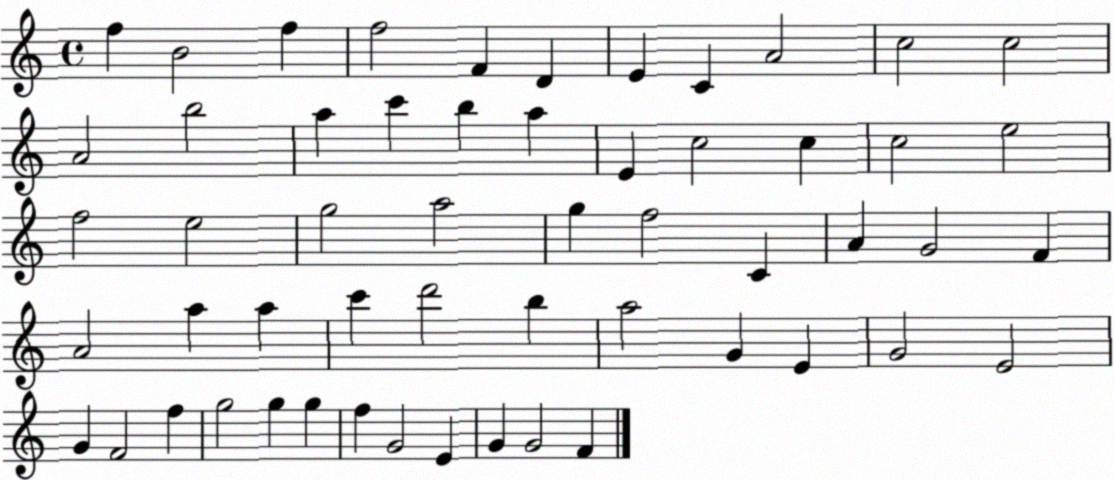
X:1
T:
M:C
L:1/8
K:C
f2 B4 f2 | f4 F2 D2 | E2 C2 A4 | c4 c4 |
A4 b4 | a2 c'2 b2 a2 | E2 c4 c2 | c4 e4 |
f4 e4 | g4 a4 | g2 f4 C2 | A2 G4 F2 |
A4 a2 a2 | c'2 d'4 b2 | a4 G2 E2 | G4 E4 |
G2 F4 f2 | g4 g2 g2 | f2 G4 E2 | G2 G4 F2 |]